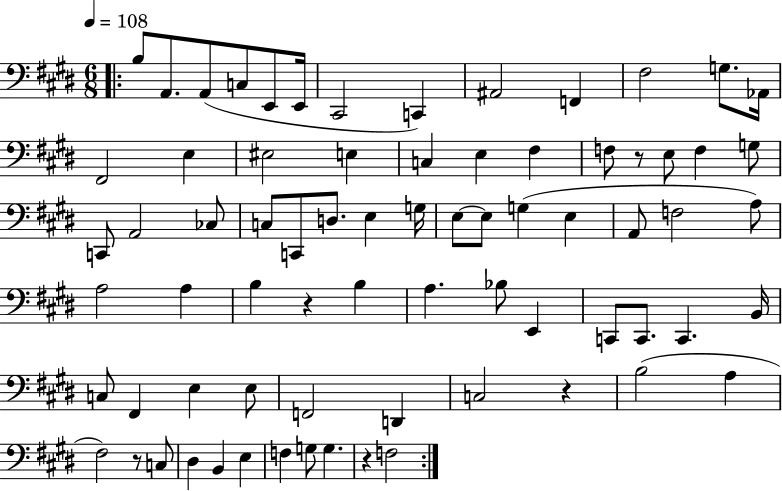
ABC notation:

X:1
T:
M:6/8
L:1/8
Q:1/4=108
K:E clef=bass
|: B, A,,3/2 (A,, =C, E,, E,,/2 | C,,4 =C,,2) | ^A,,4 =F,,2 | F,4 =G,3/2 _A,,/2 |
F,,4 E,2 | ^E,4 =E,2 | =C,2 E,2 F,2 | =F, z E, =F,2 =G, |
=C,, A,,4 _C, | =C, =C,, =D,3/2 E,2 =G,/2 | E,- E, (=G,2 E,2 | A,, =F,4 A,) |
A,4 A,2 | B,2 z2 B,2 | A,3 _B, E,,2 | =C,, =C,,3/2 =C,,3 B,,/2 |
=C, F,,2 E,2 E, | =F,,4 =D,,2 | =C,4 z2 | (B,4 A,2 |
F,4) z =C, | D,2 B,,2 E,2 | =F,2 =G, =G,3 | z2 =F,4 :|